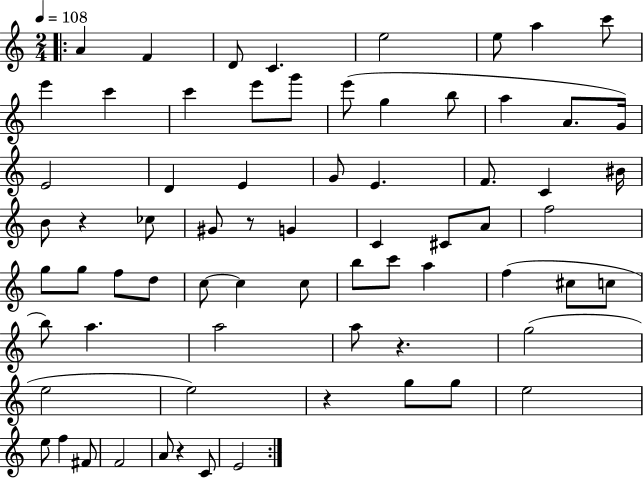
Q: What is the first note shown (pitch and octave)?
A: A4